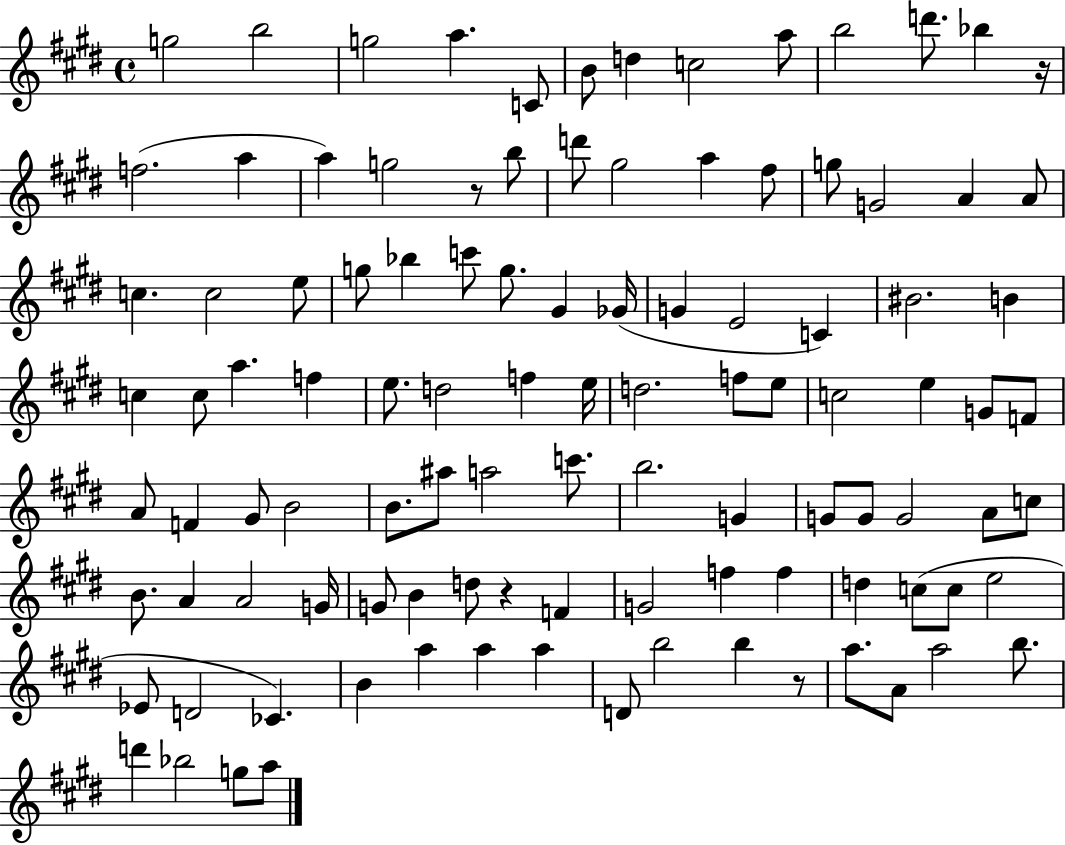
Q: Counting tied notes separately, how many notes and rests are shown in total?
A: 106